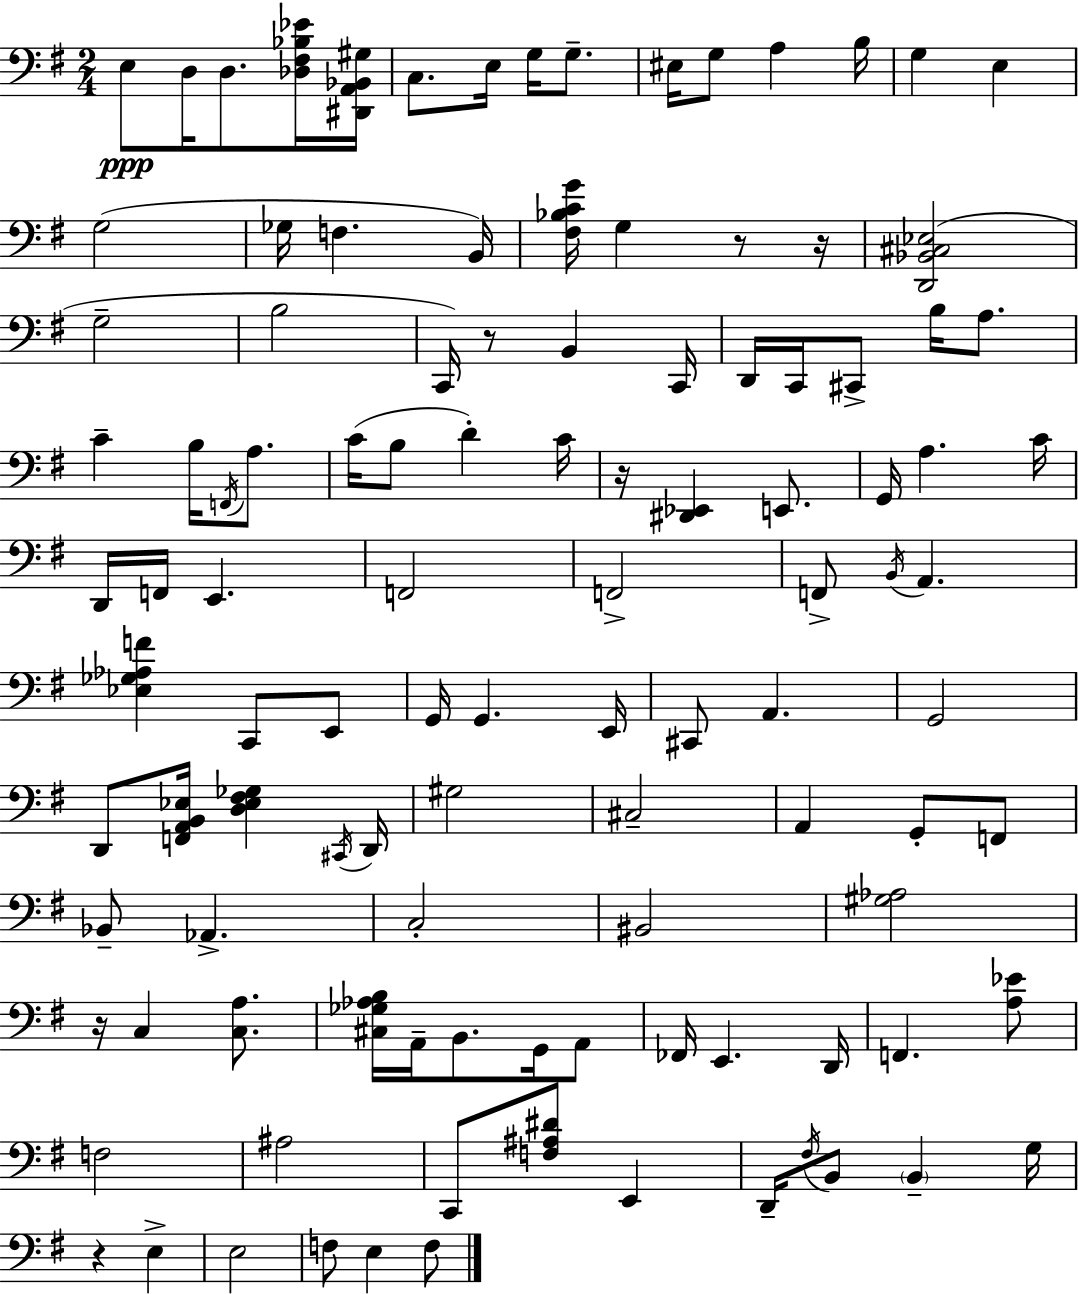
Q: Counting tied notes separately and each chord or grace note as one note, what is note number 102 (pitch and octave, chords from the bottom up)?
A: F3